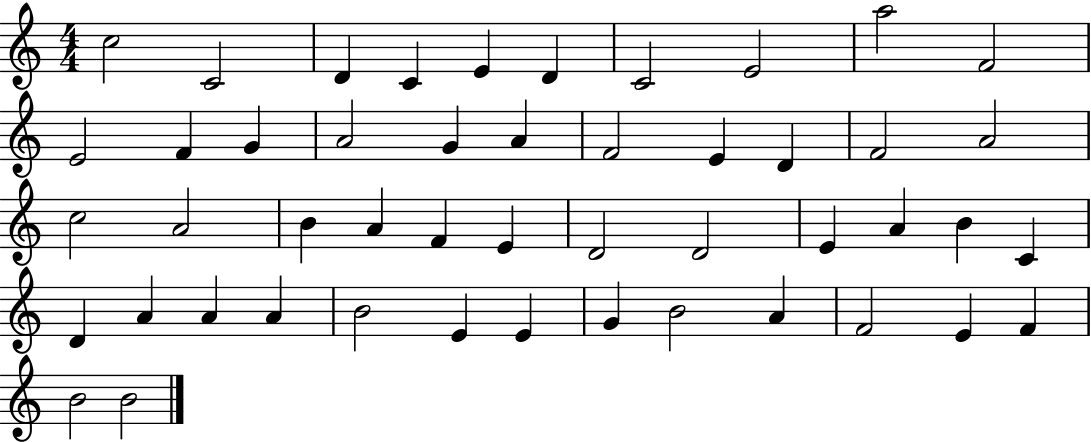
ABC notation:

X:1
T:
M:4/4
L:1/8
K:C
c4 C4 | D2 C2 E2 D2 | C4 E4 | a4 F4 |
E4 F2 G2 | A4 G2 A2 | F4 E2 D2 | F4 A4 |
c4 A4 | B2 A2 F2 E2 | D4 D4 | E2 A2 B2 C2 |
D2 A2 A2 A2 | B4 E2 E2 | G2 B4 A2 | F4 E2 F2 |
B4 B4 |]